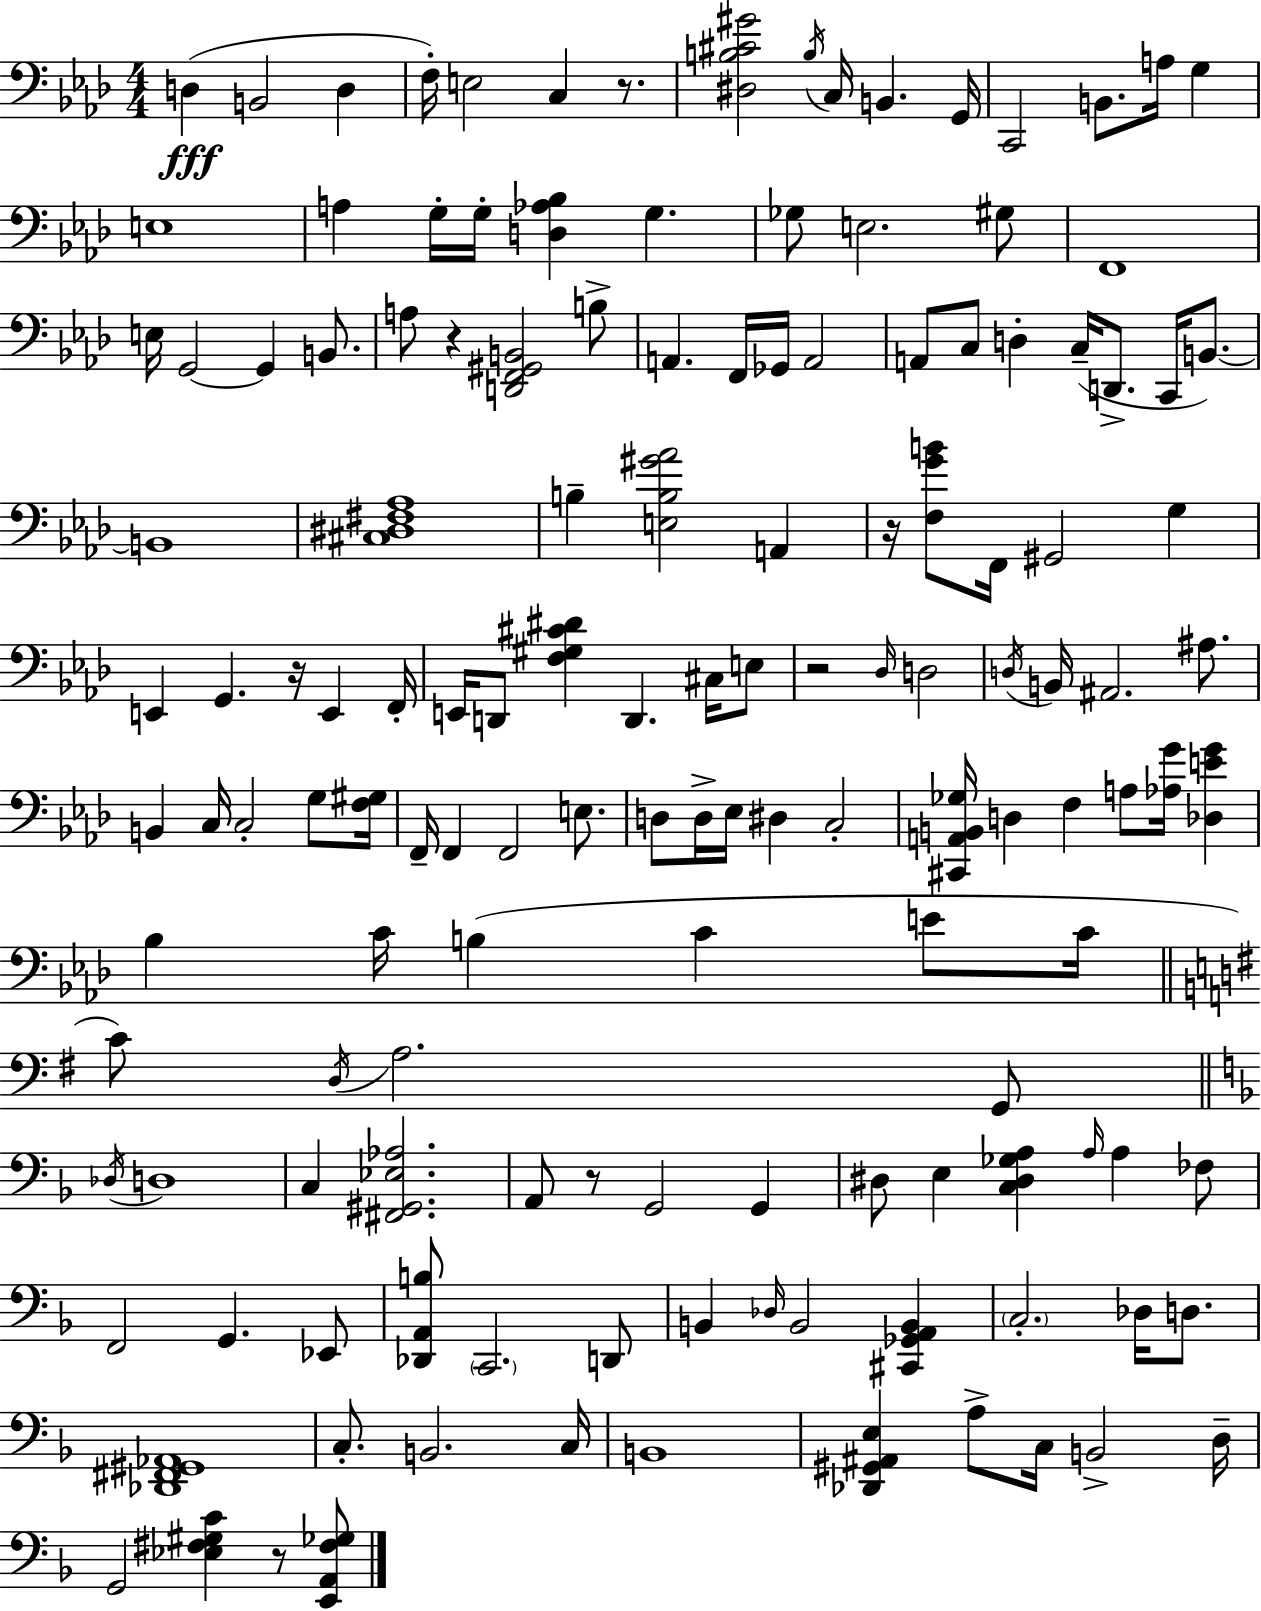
{
  \clef bass
  \numericTimeSignature
  \time 4/4
  \key f \minor
  d4(\fff b,2 d4 | f16-.) e2 c4 r8. | <dis b cis' gis'>2 \acciaccatura { b16 } c16 b,4. g,16 | c,2 b,8. a16 g4 | \break e1 | a4 g16-. g16-. <d aes bes>4 g4. | ges8 e2. gis8 | f,1 | \break e16 g,2~ g,4 b,8. | a8 r4 <d, f, gis, b,>2 b8-> | a,4. f,16 ges,16 a,2 | a,8 c8 d4-. c16--( d,8.-> c,16 b,8.~) | \break b,1 | <cis dis fis aes>1 | b4-- <e b gis' aes'>2 a,4 | r16 <f g' b'>8 f,16 gis,2 g4 | \break e,4 g,4. r16 e,4 f,16-. | e,16 d,8 <f gis cis' dis'>4 d,4. cis16 e8 | r2 \grace { des16 } d2 | \acciaccatura { d16 } b,16 ais,2. ais8. | \break b,4 c16 c2-. g8 <f gis>16 | f,16-- f,4 f,2 e8. | d8 d16-> ees16 dis4 c2-. | <cis, a, b, ges>16 d4 f4 a8 <aes g'>16 <des e' g'>4 | \break bes4 c'16 b4( c'4 e'8 c'16 | \bar "||" \break \key e \minor c'8) \acciaccatura { d16 } a2. g,8 | \bar "||" \break \key f \major \acciaccatura { des16 } d1 | c4 <fis, gis, ees aes>2. | a,8 r8 g,2 g,4 | dis8 e4 <c dis ges a>4 \grace { a16 } a4 fes8 | \break f,2 g,4. ees,8 | <des, a, b>8 \parenthesize c,2. d,8 | b,4 \grace { des16 } b,2 <cis, ges, a, b,>4 | \parenthesize c2.-. des16 d8. | \break <des, fis, gis, aes,>1 | c8.-. b,2. c16 | b,1 | <des, gis, ais, e>4 a8-> c16 b,2-> d16-- | \break g,2 <ees fis gis c'>4 r8 <e, a, fis ges>8 | \bar "|."
}